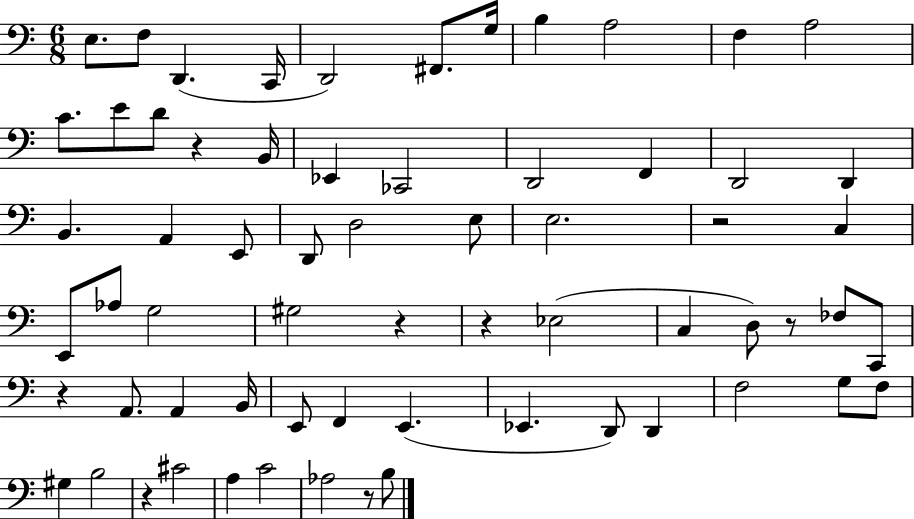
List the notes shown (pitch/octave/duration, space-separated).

E3/e. F3/e D2/q. C2/s D2/h F#2/e. G3/s B3/q A3/h F3/q A3/h C4/e. E4/e D4/e R/q B2/s Eb2/q Cb2/h D2/h F2/q D2/h D2/q B2/q. A2/q E2/e D2/e D3/h E3/e E3/h. R/h C3/q E2/e Ab3/e G3/h G#3/h R/q R/q Eb3/h C3/q D3/e R/e Fb3/e C2/e R/q A2/e. A2/q B2/s E2/e F2/q E2/q. Eb2/q. D2/e D2/q F3/h G3/e F3/e G#3/q B3/h R/q C#4/h A3/q C4/h Ab3/h R/e B3/e